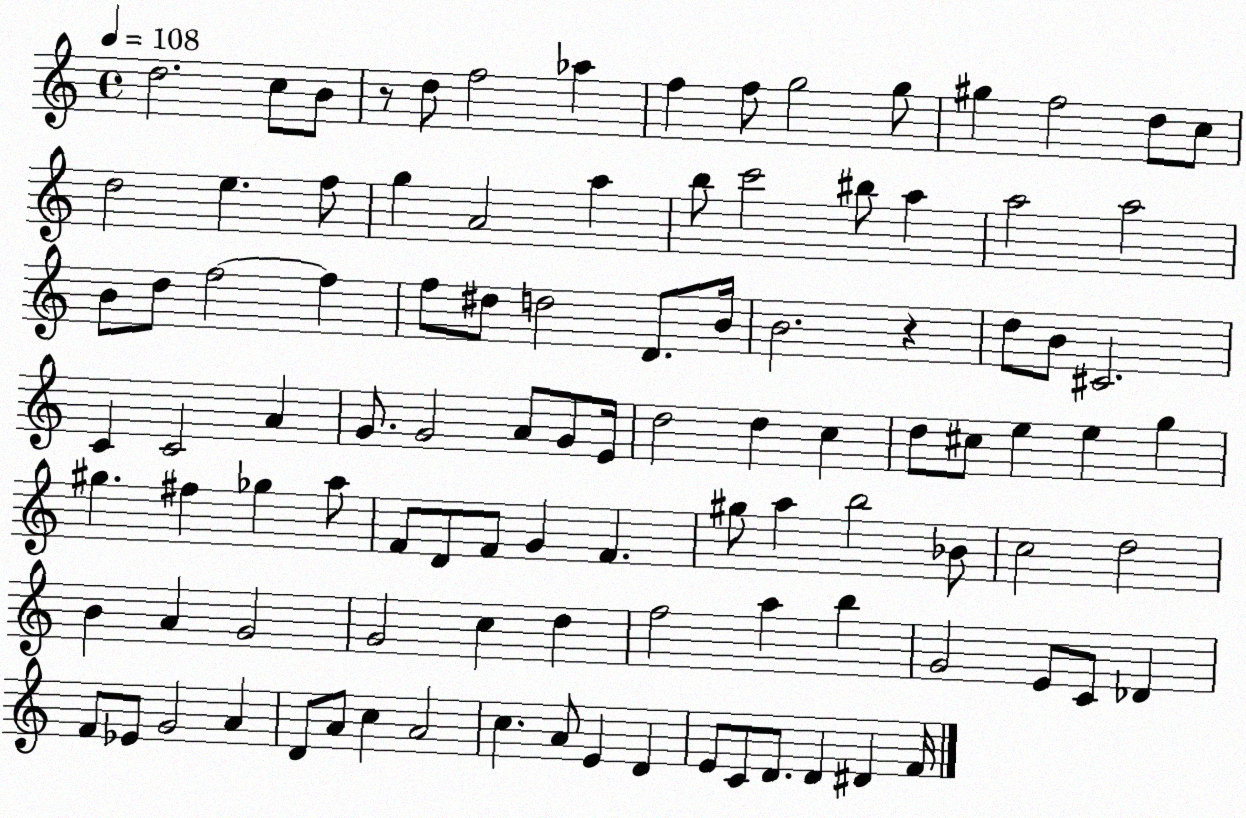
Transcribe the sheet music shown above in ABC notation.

X:1
T:
M:C
L:1/8
Q:1/4=108
K:C
d6 c B | z d f4 _a2 | f2 f g4 g | ^g2 f4 d c |
d4 e3 f | g2 A4 a2 | b c'4 ^b a2 | a4 a4 |
B d f4- f2 | f ^d =d4 =D3/2 B/2 | B6 z2 | d B ^C6 |
C2 C4 A2 | G3/2 G4 A G E/2 | d4 d2 c2 | d ^c e2 e2 g2 |
^g3 ^f2 _g2 a | F D F G2 F3 | ^g a2 b4 _B | c4 d4 |
B2 A2 G4 | G4 c2 d2 | f4 a2 b2 | G4 E C _D2 |
F _E G4 A2 | D A c2 A4 | c3 A E2 D2 | E C D3/2 D2 ^D2 F/2 |]